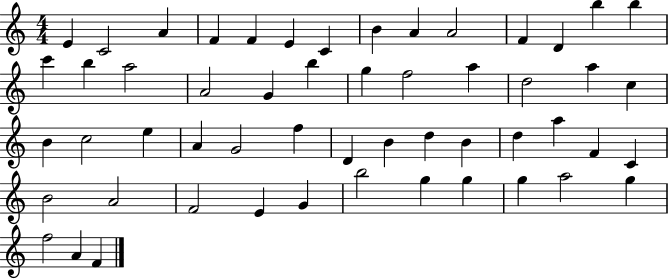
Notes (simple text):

E4/q C4/h A4/q F4/q F4/q E4/q C4/q B4/q A4/q A4/h F4/q D4/q B5/q B5/q C6/q B5/q A5/h A4/h G4/q B5/q G5/q F5/h A5/q D5/h A5/q C5/q B4/q C5/h E5/q A4/q G4/h F5/q D4/q B4/q D5/q B4/q D5/q A5/q F4/q C4/q B4/h A4/h F4/h E4/q G4/q B5/h G5/q G5/q G5/q A5/h G5/q F5/h A4/q F4/q